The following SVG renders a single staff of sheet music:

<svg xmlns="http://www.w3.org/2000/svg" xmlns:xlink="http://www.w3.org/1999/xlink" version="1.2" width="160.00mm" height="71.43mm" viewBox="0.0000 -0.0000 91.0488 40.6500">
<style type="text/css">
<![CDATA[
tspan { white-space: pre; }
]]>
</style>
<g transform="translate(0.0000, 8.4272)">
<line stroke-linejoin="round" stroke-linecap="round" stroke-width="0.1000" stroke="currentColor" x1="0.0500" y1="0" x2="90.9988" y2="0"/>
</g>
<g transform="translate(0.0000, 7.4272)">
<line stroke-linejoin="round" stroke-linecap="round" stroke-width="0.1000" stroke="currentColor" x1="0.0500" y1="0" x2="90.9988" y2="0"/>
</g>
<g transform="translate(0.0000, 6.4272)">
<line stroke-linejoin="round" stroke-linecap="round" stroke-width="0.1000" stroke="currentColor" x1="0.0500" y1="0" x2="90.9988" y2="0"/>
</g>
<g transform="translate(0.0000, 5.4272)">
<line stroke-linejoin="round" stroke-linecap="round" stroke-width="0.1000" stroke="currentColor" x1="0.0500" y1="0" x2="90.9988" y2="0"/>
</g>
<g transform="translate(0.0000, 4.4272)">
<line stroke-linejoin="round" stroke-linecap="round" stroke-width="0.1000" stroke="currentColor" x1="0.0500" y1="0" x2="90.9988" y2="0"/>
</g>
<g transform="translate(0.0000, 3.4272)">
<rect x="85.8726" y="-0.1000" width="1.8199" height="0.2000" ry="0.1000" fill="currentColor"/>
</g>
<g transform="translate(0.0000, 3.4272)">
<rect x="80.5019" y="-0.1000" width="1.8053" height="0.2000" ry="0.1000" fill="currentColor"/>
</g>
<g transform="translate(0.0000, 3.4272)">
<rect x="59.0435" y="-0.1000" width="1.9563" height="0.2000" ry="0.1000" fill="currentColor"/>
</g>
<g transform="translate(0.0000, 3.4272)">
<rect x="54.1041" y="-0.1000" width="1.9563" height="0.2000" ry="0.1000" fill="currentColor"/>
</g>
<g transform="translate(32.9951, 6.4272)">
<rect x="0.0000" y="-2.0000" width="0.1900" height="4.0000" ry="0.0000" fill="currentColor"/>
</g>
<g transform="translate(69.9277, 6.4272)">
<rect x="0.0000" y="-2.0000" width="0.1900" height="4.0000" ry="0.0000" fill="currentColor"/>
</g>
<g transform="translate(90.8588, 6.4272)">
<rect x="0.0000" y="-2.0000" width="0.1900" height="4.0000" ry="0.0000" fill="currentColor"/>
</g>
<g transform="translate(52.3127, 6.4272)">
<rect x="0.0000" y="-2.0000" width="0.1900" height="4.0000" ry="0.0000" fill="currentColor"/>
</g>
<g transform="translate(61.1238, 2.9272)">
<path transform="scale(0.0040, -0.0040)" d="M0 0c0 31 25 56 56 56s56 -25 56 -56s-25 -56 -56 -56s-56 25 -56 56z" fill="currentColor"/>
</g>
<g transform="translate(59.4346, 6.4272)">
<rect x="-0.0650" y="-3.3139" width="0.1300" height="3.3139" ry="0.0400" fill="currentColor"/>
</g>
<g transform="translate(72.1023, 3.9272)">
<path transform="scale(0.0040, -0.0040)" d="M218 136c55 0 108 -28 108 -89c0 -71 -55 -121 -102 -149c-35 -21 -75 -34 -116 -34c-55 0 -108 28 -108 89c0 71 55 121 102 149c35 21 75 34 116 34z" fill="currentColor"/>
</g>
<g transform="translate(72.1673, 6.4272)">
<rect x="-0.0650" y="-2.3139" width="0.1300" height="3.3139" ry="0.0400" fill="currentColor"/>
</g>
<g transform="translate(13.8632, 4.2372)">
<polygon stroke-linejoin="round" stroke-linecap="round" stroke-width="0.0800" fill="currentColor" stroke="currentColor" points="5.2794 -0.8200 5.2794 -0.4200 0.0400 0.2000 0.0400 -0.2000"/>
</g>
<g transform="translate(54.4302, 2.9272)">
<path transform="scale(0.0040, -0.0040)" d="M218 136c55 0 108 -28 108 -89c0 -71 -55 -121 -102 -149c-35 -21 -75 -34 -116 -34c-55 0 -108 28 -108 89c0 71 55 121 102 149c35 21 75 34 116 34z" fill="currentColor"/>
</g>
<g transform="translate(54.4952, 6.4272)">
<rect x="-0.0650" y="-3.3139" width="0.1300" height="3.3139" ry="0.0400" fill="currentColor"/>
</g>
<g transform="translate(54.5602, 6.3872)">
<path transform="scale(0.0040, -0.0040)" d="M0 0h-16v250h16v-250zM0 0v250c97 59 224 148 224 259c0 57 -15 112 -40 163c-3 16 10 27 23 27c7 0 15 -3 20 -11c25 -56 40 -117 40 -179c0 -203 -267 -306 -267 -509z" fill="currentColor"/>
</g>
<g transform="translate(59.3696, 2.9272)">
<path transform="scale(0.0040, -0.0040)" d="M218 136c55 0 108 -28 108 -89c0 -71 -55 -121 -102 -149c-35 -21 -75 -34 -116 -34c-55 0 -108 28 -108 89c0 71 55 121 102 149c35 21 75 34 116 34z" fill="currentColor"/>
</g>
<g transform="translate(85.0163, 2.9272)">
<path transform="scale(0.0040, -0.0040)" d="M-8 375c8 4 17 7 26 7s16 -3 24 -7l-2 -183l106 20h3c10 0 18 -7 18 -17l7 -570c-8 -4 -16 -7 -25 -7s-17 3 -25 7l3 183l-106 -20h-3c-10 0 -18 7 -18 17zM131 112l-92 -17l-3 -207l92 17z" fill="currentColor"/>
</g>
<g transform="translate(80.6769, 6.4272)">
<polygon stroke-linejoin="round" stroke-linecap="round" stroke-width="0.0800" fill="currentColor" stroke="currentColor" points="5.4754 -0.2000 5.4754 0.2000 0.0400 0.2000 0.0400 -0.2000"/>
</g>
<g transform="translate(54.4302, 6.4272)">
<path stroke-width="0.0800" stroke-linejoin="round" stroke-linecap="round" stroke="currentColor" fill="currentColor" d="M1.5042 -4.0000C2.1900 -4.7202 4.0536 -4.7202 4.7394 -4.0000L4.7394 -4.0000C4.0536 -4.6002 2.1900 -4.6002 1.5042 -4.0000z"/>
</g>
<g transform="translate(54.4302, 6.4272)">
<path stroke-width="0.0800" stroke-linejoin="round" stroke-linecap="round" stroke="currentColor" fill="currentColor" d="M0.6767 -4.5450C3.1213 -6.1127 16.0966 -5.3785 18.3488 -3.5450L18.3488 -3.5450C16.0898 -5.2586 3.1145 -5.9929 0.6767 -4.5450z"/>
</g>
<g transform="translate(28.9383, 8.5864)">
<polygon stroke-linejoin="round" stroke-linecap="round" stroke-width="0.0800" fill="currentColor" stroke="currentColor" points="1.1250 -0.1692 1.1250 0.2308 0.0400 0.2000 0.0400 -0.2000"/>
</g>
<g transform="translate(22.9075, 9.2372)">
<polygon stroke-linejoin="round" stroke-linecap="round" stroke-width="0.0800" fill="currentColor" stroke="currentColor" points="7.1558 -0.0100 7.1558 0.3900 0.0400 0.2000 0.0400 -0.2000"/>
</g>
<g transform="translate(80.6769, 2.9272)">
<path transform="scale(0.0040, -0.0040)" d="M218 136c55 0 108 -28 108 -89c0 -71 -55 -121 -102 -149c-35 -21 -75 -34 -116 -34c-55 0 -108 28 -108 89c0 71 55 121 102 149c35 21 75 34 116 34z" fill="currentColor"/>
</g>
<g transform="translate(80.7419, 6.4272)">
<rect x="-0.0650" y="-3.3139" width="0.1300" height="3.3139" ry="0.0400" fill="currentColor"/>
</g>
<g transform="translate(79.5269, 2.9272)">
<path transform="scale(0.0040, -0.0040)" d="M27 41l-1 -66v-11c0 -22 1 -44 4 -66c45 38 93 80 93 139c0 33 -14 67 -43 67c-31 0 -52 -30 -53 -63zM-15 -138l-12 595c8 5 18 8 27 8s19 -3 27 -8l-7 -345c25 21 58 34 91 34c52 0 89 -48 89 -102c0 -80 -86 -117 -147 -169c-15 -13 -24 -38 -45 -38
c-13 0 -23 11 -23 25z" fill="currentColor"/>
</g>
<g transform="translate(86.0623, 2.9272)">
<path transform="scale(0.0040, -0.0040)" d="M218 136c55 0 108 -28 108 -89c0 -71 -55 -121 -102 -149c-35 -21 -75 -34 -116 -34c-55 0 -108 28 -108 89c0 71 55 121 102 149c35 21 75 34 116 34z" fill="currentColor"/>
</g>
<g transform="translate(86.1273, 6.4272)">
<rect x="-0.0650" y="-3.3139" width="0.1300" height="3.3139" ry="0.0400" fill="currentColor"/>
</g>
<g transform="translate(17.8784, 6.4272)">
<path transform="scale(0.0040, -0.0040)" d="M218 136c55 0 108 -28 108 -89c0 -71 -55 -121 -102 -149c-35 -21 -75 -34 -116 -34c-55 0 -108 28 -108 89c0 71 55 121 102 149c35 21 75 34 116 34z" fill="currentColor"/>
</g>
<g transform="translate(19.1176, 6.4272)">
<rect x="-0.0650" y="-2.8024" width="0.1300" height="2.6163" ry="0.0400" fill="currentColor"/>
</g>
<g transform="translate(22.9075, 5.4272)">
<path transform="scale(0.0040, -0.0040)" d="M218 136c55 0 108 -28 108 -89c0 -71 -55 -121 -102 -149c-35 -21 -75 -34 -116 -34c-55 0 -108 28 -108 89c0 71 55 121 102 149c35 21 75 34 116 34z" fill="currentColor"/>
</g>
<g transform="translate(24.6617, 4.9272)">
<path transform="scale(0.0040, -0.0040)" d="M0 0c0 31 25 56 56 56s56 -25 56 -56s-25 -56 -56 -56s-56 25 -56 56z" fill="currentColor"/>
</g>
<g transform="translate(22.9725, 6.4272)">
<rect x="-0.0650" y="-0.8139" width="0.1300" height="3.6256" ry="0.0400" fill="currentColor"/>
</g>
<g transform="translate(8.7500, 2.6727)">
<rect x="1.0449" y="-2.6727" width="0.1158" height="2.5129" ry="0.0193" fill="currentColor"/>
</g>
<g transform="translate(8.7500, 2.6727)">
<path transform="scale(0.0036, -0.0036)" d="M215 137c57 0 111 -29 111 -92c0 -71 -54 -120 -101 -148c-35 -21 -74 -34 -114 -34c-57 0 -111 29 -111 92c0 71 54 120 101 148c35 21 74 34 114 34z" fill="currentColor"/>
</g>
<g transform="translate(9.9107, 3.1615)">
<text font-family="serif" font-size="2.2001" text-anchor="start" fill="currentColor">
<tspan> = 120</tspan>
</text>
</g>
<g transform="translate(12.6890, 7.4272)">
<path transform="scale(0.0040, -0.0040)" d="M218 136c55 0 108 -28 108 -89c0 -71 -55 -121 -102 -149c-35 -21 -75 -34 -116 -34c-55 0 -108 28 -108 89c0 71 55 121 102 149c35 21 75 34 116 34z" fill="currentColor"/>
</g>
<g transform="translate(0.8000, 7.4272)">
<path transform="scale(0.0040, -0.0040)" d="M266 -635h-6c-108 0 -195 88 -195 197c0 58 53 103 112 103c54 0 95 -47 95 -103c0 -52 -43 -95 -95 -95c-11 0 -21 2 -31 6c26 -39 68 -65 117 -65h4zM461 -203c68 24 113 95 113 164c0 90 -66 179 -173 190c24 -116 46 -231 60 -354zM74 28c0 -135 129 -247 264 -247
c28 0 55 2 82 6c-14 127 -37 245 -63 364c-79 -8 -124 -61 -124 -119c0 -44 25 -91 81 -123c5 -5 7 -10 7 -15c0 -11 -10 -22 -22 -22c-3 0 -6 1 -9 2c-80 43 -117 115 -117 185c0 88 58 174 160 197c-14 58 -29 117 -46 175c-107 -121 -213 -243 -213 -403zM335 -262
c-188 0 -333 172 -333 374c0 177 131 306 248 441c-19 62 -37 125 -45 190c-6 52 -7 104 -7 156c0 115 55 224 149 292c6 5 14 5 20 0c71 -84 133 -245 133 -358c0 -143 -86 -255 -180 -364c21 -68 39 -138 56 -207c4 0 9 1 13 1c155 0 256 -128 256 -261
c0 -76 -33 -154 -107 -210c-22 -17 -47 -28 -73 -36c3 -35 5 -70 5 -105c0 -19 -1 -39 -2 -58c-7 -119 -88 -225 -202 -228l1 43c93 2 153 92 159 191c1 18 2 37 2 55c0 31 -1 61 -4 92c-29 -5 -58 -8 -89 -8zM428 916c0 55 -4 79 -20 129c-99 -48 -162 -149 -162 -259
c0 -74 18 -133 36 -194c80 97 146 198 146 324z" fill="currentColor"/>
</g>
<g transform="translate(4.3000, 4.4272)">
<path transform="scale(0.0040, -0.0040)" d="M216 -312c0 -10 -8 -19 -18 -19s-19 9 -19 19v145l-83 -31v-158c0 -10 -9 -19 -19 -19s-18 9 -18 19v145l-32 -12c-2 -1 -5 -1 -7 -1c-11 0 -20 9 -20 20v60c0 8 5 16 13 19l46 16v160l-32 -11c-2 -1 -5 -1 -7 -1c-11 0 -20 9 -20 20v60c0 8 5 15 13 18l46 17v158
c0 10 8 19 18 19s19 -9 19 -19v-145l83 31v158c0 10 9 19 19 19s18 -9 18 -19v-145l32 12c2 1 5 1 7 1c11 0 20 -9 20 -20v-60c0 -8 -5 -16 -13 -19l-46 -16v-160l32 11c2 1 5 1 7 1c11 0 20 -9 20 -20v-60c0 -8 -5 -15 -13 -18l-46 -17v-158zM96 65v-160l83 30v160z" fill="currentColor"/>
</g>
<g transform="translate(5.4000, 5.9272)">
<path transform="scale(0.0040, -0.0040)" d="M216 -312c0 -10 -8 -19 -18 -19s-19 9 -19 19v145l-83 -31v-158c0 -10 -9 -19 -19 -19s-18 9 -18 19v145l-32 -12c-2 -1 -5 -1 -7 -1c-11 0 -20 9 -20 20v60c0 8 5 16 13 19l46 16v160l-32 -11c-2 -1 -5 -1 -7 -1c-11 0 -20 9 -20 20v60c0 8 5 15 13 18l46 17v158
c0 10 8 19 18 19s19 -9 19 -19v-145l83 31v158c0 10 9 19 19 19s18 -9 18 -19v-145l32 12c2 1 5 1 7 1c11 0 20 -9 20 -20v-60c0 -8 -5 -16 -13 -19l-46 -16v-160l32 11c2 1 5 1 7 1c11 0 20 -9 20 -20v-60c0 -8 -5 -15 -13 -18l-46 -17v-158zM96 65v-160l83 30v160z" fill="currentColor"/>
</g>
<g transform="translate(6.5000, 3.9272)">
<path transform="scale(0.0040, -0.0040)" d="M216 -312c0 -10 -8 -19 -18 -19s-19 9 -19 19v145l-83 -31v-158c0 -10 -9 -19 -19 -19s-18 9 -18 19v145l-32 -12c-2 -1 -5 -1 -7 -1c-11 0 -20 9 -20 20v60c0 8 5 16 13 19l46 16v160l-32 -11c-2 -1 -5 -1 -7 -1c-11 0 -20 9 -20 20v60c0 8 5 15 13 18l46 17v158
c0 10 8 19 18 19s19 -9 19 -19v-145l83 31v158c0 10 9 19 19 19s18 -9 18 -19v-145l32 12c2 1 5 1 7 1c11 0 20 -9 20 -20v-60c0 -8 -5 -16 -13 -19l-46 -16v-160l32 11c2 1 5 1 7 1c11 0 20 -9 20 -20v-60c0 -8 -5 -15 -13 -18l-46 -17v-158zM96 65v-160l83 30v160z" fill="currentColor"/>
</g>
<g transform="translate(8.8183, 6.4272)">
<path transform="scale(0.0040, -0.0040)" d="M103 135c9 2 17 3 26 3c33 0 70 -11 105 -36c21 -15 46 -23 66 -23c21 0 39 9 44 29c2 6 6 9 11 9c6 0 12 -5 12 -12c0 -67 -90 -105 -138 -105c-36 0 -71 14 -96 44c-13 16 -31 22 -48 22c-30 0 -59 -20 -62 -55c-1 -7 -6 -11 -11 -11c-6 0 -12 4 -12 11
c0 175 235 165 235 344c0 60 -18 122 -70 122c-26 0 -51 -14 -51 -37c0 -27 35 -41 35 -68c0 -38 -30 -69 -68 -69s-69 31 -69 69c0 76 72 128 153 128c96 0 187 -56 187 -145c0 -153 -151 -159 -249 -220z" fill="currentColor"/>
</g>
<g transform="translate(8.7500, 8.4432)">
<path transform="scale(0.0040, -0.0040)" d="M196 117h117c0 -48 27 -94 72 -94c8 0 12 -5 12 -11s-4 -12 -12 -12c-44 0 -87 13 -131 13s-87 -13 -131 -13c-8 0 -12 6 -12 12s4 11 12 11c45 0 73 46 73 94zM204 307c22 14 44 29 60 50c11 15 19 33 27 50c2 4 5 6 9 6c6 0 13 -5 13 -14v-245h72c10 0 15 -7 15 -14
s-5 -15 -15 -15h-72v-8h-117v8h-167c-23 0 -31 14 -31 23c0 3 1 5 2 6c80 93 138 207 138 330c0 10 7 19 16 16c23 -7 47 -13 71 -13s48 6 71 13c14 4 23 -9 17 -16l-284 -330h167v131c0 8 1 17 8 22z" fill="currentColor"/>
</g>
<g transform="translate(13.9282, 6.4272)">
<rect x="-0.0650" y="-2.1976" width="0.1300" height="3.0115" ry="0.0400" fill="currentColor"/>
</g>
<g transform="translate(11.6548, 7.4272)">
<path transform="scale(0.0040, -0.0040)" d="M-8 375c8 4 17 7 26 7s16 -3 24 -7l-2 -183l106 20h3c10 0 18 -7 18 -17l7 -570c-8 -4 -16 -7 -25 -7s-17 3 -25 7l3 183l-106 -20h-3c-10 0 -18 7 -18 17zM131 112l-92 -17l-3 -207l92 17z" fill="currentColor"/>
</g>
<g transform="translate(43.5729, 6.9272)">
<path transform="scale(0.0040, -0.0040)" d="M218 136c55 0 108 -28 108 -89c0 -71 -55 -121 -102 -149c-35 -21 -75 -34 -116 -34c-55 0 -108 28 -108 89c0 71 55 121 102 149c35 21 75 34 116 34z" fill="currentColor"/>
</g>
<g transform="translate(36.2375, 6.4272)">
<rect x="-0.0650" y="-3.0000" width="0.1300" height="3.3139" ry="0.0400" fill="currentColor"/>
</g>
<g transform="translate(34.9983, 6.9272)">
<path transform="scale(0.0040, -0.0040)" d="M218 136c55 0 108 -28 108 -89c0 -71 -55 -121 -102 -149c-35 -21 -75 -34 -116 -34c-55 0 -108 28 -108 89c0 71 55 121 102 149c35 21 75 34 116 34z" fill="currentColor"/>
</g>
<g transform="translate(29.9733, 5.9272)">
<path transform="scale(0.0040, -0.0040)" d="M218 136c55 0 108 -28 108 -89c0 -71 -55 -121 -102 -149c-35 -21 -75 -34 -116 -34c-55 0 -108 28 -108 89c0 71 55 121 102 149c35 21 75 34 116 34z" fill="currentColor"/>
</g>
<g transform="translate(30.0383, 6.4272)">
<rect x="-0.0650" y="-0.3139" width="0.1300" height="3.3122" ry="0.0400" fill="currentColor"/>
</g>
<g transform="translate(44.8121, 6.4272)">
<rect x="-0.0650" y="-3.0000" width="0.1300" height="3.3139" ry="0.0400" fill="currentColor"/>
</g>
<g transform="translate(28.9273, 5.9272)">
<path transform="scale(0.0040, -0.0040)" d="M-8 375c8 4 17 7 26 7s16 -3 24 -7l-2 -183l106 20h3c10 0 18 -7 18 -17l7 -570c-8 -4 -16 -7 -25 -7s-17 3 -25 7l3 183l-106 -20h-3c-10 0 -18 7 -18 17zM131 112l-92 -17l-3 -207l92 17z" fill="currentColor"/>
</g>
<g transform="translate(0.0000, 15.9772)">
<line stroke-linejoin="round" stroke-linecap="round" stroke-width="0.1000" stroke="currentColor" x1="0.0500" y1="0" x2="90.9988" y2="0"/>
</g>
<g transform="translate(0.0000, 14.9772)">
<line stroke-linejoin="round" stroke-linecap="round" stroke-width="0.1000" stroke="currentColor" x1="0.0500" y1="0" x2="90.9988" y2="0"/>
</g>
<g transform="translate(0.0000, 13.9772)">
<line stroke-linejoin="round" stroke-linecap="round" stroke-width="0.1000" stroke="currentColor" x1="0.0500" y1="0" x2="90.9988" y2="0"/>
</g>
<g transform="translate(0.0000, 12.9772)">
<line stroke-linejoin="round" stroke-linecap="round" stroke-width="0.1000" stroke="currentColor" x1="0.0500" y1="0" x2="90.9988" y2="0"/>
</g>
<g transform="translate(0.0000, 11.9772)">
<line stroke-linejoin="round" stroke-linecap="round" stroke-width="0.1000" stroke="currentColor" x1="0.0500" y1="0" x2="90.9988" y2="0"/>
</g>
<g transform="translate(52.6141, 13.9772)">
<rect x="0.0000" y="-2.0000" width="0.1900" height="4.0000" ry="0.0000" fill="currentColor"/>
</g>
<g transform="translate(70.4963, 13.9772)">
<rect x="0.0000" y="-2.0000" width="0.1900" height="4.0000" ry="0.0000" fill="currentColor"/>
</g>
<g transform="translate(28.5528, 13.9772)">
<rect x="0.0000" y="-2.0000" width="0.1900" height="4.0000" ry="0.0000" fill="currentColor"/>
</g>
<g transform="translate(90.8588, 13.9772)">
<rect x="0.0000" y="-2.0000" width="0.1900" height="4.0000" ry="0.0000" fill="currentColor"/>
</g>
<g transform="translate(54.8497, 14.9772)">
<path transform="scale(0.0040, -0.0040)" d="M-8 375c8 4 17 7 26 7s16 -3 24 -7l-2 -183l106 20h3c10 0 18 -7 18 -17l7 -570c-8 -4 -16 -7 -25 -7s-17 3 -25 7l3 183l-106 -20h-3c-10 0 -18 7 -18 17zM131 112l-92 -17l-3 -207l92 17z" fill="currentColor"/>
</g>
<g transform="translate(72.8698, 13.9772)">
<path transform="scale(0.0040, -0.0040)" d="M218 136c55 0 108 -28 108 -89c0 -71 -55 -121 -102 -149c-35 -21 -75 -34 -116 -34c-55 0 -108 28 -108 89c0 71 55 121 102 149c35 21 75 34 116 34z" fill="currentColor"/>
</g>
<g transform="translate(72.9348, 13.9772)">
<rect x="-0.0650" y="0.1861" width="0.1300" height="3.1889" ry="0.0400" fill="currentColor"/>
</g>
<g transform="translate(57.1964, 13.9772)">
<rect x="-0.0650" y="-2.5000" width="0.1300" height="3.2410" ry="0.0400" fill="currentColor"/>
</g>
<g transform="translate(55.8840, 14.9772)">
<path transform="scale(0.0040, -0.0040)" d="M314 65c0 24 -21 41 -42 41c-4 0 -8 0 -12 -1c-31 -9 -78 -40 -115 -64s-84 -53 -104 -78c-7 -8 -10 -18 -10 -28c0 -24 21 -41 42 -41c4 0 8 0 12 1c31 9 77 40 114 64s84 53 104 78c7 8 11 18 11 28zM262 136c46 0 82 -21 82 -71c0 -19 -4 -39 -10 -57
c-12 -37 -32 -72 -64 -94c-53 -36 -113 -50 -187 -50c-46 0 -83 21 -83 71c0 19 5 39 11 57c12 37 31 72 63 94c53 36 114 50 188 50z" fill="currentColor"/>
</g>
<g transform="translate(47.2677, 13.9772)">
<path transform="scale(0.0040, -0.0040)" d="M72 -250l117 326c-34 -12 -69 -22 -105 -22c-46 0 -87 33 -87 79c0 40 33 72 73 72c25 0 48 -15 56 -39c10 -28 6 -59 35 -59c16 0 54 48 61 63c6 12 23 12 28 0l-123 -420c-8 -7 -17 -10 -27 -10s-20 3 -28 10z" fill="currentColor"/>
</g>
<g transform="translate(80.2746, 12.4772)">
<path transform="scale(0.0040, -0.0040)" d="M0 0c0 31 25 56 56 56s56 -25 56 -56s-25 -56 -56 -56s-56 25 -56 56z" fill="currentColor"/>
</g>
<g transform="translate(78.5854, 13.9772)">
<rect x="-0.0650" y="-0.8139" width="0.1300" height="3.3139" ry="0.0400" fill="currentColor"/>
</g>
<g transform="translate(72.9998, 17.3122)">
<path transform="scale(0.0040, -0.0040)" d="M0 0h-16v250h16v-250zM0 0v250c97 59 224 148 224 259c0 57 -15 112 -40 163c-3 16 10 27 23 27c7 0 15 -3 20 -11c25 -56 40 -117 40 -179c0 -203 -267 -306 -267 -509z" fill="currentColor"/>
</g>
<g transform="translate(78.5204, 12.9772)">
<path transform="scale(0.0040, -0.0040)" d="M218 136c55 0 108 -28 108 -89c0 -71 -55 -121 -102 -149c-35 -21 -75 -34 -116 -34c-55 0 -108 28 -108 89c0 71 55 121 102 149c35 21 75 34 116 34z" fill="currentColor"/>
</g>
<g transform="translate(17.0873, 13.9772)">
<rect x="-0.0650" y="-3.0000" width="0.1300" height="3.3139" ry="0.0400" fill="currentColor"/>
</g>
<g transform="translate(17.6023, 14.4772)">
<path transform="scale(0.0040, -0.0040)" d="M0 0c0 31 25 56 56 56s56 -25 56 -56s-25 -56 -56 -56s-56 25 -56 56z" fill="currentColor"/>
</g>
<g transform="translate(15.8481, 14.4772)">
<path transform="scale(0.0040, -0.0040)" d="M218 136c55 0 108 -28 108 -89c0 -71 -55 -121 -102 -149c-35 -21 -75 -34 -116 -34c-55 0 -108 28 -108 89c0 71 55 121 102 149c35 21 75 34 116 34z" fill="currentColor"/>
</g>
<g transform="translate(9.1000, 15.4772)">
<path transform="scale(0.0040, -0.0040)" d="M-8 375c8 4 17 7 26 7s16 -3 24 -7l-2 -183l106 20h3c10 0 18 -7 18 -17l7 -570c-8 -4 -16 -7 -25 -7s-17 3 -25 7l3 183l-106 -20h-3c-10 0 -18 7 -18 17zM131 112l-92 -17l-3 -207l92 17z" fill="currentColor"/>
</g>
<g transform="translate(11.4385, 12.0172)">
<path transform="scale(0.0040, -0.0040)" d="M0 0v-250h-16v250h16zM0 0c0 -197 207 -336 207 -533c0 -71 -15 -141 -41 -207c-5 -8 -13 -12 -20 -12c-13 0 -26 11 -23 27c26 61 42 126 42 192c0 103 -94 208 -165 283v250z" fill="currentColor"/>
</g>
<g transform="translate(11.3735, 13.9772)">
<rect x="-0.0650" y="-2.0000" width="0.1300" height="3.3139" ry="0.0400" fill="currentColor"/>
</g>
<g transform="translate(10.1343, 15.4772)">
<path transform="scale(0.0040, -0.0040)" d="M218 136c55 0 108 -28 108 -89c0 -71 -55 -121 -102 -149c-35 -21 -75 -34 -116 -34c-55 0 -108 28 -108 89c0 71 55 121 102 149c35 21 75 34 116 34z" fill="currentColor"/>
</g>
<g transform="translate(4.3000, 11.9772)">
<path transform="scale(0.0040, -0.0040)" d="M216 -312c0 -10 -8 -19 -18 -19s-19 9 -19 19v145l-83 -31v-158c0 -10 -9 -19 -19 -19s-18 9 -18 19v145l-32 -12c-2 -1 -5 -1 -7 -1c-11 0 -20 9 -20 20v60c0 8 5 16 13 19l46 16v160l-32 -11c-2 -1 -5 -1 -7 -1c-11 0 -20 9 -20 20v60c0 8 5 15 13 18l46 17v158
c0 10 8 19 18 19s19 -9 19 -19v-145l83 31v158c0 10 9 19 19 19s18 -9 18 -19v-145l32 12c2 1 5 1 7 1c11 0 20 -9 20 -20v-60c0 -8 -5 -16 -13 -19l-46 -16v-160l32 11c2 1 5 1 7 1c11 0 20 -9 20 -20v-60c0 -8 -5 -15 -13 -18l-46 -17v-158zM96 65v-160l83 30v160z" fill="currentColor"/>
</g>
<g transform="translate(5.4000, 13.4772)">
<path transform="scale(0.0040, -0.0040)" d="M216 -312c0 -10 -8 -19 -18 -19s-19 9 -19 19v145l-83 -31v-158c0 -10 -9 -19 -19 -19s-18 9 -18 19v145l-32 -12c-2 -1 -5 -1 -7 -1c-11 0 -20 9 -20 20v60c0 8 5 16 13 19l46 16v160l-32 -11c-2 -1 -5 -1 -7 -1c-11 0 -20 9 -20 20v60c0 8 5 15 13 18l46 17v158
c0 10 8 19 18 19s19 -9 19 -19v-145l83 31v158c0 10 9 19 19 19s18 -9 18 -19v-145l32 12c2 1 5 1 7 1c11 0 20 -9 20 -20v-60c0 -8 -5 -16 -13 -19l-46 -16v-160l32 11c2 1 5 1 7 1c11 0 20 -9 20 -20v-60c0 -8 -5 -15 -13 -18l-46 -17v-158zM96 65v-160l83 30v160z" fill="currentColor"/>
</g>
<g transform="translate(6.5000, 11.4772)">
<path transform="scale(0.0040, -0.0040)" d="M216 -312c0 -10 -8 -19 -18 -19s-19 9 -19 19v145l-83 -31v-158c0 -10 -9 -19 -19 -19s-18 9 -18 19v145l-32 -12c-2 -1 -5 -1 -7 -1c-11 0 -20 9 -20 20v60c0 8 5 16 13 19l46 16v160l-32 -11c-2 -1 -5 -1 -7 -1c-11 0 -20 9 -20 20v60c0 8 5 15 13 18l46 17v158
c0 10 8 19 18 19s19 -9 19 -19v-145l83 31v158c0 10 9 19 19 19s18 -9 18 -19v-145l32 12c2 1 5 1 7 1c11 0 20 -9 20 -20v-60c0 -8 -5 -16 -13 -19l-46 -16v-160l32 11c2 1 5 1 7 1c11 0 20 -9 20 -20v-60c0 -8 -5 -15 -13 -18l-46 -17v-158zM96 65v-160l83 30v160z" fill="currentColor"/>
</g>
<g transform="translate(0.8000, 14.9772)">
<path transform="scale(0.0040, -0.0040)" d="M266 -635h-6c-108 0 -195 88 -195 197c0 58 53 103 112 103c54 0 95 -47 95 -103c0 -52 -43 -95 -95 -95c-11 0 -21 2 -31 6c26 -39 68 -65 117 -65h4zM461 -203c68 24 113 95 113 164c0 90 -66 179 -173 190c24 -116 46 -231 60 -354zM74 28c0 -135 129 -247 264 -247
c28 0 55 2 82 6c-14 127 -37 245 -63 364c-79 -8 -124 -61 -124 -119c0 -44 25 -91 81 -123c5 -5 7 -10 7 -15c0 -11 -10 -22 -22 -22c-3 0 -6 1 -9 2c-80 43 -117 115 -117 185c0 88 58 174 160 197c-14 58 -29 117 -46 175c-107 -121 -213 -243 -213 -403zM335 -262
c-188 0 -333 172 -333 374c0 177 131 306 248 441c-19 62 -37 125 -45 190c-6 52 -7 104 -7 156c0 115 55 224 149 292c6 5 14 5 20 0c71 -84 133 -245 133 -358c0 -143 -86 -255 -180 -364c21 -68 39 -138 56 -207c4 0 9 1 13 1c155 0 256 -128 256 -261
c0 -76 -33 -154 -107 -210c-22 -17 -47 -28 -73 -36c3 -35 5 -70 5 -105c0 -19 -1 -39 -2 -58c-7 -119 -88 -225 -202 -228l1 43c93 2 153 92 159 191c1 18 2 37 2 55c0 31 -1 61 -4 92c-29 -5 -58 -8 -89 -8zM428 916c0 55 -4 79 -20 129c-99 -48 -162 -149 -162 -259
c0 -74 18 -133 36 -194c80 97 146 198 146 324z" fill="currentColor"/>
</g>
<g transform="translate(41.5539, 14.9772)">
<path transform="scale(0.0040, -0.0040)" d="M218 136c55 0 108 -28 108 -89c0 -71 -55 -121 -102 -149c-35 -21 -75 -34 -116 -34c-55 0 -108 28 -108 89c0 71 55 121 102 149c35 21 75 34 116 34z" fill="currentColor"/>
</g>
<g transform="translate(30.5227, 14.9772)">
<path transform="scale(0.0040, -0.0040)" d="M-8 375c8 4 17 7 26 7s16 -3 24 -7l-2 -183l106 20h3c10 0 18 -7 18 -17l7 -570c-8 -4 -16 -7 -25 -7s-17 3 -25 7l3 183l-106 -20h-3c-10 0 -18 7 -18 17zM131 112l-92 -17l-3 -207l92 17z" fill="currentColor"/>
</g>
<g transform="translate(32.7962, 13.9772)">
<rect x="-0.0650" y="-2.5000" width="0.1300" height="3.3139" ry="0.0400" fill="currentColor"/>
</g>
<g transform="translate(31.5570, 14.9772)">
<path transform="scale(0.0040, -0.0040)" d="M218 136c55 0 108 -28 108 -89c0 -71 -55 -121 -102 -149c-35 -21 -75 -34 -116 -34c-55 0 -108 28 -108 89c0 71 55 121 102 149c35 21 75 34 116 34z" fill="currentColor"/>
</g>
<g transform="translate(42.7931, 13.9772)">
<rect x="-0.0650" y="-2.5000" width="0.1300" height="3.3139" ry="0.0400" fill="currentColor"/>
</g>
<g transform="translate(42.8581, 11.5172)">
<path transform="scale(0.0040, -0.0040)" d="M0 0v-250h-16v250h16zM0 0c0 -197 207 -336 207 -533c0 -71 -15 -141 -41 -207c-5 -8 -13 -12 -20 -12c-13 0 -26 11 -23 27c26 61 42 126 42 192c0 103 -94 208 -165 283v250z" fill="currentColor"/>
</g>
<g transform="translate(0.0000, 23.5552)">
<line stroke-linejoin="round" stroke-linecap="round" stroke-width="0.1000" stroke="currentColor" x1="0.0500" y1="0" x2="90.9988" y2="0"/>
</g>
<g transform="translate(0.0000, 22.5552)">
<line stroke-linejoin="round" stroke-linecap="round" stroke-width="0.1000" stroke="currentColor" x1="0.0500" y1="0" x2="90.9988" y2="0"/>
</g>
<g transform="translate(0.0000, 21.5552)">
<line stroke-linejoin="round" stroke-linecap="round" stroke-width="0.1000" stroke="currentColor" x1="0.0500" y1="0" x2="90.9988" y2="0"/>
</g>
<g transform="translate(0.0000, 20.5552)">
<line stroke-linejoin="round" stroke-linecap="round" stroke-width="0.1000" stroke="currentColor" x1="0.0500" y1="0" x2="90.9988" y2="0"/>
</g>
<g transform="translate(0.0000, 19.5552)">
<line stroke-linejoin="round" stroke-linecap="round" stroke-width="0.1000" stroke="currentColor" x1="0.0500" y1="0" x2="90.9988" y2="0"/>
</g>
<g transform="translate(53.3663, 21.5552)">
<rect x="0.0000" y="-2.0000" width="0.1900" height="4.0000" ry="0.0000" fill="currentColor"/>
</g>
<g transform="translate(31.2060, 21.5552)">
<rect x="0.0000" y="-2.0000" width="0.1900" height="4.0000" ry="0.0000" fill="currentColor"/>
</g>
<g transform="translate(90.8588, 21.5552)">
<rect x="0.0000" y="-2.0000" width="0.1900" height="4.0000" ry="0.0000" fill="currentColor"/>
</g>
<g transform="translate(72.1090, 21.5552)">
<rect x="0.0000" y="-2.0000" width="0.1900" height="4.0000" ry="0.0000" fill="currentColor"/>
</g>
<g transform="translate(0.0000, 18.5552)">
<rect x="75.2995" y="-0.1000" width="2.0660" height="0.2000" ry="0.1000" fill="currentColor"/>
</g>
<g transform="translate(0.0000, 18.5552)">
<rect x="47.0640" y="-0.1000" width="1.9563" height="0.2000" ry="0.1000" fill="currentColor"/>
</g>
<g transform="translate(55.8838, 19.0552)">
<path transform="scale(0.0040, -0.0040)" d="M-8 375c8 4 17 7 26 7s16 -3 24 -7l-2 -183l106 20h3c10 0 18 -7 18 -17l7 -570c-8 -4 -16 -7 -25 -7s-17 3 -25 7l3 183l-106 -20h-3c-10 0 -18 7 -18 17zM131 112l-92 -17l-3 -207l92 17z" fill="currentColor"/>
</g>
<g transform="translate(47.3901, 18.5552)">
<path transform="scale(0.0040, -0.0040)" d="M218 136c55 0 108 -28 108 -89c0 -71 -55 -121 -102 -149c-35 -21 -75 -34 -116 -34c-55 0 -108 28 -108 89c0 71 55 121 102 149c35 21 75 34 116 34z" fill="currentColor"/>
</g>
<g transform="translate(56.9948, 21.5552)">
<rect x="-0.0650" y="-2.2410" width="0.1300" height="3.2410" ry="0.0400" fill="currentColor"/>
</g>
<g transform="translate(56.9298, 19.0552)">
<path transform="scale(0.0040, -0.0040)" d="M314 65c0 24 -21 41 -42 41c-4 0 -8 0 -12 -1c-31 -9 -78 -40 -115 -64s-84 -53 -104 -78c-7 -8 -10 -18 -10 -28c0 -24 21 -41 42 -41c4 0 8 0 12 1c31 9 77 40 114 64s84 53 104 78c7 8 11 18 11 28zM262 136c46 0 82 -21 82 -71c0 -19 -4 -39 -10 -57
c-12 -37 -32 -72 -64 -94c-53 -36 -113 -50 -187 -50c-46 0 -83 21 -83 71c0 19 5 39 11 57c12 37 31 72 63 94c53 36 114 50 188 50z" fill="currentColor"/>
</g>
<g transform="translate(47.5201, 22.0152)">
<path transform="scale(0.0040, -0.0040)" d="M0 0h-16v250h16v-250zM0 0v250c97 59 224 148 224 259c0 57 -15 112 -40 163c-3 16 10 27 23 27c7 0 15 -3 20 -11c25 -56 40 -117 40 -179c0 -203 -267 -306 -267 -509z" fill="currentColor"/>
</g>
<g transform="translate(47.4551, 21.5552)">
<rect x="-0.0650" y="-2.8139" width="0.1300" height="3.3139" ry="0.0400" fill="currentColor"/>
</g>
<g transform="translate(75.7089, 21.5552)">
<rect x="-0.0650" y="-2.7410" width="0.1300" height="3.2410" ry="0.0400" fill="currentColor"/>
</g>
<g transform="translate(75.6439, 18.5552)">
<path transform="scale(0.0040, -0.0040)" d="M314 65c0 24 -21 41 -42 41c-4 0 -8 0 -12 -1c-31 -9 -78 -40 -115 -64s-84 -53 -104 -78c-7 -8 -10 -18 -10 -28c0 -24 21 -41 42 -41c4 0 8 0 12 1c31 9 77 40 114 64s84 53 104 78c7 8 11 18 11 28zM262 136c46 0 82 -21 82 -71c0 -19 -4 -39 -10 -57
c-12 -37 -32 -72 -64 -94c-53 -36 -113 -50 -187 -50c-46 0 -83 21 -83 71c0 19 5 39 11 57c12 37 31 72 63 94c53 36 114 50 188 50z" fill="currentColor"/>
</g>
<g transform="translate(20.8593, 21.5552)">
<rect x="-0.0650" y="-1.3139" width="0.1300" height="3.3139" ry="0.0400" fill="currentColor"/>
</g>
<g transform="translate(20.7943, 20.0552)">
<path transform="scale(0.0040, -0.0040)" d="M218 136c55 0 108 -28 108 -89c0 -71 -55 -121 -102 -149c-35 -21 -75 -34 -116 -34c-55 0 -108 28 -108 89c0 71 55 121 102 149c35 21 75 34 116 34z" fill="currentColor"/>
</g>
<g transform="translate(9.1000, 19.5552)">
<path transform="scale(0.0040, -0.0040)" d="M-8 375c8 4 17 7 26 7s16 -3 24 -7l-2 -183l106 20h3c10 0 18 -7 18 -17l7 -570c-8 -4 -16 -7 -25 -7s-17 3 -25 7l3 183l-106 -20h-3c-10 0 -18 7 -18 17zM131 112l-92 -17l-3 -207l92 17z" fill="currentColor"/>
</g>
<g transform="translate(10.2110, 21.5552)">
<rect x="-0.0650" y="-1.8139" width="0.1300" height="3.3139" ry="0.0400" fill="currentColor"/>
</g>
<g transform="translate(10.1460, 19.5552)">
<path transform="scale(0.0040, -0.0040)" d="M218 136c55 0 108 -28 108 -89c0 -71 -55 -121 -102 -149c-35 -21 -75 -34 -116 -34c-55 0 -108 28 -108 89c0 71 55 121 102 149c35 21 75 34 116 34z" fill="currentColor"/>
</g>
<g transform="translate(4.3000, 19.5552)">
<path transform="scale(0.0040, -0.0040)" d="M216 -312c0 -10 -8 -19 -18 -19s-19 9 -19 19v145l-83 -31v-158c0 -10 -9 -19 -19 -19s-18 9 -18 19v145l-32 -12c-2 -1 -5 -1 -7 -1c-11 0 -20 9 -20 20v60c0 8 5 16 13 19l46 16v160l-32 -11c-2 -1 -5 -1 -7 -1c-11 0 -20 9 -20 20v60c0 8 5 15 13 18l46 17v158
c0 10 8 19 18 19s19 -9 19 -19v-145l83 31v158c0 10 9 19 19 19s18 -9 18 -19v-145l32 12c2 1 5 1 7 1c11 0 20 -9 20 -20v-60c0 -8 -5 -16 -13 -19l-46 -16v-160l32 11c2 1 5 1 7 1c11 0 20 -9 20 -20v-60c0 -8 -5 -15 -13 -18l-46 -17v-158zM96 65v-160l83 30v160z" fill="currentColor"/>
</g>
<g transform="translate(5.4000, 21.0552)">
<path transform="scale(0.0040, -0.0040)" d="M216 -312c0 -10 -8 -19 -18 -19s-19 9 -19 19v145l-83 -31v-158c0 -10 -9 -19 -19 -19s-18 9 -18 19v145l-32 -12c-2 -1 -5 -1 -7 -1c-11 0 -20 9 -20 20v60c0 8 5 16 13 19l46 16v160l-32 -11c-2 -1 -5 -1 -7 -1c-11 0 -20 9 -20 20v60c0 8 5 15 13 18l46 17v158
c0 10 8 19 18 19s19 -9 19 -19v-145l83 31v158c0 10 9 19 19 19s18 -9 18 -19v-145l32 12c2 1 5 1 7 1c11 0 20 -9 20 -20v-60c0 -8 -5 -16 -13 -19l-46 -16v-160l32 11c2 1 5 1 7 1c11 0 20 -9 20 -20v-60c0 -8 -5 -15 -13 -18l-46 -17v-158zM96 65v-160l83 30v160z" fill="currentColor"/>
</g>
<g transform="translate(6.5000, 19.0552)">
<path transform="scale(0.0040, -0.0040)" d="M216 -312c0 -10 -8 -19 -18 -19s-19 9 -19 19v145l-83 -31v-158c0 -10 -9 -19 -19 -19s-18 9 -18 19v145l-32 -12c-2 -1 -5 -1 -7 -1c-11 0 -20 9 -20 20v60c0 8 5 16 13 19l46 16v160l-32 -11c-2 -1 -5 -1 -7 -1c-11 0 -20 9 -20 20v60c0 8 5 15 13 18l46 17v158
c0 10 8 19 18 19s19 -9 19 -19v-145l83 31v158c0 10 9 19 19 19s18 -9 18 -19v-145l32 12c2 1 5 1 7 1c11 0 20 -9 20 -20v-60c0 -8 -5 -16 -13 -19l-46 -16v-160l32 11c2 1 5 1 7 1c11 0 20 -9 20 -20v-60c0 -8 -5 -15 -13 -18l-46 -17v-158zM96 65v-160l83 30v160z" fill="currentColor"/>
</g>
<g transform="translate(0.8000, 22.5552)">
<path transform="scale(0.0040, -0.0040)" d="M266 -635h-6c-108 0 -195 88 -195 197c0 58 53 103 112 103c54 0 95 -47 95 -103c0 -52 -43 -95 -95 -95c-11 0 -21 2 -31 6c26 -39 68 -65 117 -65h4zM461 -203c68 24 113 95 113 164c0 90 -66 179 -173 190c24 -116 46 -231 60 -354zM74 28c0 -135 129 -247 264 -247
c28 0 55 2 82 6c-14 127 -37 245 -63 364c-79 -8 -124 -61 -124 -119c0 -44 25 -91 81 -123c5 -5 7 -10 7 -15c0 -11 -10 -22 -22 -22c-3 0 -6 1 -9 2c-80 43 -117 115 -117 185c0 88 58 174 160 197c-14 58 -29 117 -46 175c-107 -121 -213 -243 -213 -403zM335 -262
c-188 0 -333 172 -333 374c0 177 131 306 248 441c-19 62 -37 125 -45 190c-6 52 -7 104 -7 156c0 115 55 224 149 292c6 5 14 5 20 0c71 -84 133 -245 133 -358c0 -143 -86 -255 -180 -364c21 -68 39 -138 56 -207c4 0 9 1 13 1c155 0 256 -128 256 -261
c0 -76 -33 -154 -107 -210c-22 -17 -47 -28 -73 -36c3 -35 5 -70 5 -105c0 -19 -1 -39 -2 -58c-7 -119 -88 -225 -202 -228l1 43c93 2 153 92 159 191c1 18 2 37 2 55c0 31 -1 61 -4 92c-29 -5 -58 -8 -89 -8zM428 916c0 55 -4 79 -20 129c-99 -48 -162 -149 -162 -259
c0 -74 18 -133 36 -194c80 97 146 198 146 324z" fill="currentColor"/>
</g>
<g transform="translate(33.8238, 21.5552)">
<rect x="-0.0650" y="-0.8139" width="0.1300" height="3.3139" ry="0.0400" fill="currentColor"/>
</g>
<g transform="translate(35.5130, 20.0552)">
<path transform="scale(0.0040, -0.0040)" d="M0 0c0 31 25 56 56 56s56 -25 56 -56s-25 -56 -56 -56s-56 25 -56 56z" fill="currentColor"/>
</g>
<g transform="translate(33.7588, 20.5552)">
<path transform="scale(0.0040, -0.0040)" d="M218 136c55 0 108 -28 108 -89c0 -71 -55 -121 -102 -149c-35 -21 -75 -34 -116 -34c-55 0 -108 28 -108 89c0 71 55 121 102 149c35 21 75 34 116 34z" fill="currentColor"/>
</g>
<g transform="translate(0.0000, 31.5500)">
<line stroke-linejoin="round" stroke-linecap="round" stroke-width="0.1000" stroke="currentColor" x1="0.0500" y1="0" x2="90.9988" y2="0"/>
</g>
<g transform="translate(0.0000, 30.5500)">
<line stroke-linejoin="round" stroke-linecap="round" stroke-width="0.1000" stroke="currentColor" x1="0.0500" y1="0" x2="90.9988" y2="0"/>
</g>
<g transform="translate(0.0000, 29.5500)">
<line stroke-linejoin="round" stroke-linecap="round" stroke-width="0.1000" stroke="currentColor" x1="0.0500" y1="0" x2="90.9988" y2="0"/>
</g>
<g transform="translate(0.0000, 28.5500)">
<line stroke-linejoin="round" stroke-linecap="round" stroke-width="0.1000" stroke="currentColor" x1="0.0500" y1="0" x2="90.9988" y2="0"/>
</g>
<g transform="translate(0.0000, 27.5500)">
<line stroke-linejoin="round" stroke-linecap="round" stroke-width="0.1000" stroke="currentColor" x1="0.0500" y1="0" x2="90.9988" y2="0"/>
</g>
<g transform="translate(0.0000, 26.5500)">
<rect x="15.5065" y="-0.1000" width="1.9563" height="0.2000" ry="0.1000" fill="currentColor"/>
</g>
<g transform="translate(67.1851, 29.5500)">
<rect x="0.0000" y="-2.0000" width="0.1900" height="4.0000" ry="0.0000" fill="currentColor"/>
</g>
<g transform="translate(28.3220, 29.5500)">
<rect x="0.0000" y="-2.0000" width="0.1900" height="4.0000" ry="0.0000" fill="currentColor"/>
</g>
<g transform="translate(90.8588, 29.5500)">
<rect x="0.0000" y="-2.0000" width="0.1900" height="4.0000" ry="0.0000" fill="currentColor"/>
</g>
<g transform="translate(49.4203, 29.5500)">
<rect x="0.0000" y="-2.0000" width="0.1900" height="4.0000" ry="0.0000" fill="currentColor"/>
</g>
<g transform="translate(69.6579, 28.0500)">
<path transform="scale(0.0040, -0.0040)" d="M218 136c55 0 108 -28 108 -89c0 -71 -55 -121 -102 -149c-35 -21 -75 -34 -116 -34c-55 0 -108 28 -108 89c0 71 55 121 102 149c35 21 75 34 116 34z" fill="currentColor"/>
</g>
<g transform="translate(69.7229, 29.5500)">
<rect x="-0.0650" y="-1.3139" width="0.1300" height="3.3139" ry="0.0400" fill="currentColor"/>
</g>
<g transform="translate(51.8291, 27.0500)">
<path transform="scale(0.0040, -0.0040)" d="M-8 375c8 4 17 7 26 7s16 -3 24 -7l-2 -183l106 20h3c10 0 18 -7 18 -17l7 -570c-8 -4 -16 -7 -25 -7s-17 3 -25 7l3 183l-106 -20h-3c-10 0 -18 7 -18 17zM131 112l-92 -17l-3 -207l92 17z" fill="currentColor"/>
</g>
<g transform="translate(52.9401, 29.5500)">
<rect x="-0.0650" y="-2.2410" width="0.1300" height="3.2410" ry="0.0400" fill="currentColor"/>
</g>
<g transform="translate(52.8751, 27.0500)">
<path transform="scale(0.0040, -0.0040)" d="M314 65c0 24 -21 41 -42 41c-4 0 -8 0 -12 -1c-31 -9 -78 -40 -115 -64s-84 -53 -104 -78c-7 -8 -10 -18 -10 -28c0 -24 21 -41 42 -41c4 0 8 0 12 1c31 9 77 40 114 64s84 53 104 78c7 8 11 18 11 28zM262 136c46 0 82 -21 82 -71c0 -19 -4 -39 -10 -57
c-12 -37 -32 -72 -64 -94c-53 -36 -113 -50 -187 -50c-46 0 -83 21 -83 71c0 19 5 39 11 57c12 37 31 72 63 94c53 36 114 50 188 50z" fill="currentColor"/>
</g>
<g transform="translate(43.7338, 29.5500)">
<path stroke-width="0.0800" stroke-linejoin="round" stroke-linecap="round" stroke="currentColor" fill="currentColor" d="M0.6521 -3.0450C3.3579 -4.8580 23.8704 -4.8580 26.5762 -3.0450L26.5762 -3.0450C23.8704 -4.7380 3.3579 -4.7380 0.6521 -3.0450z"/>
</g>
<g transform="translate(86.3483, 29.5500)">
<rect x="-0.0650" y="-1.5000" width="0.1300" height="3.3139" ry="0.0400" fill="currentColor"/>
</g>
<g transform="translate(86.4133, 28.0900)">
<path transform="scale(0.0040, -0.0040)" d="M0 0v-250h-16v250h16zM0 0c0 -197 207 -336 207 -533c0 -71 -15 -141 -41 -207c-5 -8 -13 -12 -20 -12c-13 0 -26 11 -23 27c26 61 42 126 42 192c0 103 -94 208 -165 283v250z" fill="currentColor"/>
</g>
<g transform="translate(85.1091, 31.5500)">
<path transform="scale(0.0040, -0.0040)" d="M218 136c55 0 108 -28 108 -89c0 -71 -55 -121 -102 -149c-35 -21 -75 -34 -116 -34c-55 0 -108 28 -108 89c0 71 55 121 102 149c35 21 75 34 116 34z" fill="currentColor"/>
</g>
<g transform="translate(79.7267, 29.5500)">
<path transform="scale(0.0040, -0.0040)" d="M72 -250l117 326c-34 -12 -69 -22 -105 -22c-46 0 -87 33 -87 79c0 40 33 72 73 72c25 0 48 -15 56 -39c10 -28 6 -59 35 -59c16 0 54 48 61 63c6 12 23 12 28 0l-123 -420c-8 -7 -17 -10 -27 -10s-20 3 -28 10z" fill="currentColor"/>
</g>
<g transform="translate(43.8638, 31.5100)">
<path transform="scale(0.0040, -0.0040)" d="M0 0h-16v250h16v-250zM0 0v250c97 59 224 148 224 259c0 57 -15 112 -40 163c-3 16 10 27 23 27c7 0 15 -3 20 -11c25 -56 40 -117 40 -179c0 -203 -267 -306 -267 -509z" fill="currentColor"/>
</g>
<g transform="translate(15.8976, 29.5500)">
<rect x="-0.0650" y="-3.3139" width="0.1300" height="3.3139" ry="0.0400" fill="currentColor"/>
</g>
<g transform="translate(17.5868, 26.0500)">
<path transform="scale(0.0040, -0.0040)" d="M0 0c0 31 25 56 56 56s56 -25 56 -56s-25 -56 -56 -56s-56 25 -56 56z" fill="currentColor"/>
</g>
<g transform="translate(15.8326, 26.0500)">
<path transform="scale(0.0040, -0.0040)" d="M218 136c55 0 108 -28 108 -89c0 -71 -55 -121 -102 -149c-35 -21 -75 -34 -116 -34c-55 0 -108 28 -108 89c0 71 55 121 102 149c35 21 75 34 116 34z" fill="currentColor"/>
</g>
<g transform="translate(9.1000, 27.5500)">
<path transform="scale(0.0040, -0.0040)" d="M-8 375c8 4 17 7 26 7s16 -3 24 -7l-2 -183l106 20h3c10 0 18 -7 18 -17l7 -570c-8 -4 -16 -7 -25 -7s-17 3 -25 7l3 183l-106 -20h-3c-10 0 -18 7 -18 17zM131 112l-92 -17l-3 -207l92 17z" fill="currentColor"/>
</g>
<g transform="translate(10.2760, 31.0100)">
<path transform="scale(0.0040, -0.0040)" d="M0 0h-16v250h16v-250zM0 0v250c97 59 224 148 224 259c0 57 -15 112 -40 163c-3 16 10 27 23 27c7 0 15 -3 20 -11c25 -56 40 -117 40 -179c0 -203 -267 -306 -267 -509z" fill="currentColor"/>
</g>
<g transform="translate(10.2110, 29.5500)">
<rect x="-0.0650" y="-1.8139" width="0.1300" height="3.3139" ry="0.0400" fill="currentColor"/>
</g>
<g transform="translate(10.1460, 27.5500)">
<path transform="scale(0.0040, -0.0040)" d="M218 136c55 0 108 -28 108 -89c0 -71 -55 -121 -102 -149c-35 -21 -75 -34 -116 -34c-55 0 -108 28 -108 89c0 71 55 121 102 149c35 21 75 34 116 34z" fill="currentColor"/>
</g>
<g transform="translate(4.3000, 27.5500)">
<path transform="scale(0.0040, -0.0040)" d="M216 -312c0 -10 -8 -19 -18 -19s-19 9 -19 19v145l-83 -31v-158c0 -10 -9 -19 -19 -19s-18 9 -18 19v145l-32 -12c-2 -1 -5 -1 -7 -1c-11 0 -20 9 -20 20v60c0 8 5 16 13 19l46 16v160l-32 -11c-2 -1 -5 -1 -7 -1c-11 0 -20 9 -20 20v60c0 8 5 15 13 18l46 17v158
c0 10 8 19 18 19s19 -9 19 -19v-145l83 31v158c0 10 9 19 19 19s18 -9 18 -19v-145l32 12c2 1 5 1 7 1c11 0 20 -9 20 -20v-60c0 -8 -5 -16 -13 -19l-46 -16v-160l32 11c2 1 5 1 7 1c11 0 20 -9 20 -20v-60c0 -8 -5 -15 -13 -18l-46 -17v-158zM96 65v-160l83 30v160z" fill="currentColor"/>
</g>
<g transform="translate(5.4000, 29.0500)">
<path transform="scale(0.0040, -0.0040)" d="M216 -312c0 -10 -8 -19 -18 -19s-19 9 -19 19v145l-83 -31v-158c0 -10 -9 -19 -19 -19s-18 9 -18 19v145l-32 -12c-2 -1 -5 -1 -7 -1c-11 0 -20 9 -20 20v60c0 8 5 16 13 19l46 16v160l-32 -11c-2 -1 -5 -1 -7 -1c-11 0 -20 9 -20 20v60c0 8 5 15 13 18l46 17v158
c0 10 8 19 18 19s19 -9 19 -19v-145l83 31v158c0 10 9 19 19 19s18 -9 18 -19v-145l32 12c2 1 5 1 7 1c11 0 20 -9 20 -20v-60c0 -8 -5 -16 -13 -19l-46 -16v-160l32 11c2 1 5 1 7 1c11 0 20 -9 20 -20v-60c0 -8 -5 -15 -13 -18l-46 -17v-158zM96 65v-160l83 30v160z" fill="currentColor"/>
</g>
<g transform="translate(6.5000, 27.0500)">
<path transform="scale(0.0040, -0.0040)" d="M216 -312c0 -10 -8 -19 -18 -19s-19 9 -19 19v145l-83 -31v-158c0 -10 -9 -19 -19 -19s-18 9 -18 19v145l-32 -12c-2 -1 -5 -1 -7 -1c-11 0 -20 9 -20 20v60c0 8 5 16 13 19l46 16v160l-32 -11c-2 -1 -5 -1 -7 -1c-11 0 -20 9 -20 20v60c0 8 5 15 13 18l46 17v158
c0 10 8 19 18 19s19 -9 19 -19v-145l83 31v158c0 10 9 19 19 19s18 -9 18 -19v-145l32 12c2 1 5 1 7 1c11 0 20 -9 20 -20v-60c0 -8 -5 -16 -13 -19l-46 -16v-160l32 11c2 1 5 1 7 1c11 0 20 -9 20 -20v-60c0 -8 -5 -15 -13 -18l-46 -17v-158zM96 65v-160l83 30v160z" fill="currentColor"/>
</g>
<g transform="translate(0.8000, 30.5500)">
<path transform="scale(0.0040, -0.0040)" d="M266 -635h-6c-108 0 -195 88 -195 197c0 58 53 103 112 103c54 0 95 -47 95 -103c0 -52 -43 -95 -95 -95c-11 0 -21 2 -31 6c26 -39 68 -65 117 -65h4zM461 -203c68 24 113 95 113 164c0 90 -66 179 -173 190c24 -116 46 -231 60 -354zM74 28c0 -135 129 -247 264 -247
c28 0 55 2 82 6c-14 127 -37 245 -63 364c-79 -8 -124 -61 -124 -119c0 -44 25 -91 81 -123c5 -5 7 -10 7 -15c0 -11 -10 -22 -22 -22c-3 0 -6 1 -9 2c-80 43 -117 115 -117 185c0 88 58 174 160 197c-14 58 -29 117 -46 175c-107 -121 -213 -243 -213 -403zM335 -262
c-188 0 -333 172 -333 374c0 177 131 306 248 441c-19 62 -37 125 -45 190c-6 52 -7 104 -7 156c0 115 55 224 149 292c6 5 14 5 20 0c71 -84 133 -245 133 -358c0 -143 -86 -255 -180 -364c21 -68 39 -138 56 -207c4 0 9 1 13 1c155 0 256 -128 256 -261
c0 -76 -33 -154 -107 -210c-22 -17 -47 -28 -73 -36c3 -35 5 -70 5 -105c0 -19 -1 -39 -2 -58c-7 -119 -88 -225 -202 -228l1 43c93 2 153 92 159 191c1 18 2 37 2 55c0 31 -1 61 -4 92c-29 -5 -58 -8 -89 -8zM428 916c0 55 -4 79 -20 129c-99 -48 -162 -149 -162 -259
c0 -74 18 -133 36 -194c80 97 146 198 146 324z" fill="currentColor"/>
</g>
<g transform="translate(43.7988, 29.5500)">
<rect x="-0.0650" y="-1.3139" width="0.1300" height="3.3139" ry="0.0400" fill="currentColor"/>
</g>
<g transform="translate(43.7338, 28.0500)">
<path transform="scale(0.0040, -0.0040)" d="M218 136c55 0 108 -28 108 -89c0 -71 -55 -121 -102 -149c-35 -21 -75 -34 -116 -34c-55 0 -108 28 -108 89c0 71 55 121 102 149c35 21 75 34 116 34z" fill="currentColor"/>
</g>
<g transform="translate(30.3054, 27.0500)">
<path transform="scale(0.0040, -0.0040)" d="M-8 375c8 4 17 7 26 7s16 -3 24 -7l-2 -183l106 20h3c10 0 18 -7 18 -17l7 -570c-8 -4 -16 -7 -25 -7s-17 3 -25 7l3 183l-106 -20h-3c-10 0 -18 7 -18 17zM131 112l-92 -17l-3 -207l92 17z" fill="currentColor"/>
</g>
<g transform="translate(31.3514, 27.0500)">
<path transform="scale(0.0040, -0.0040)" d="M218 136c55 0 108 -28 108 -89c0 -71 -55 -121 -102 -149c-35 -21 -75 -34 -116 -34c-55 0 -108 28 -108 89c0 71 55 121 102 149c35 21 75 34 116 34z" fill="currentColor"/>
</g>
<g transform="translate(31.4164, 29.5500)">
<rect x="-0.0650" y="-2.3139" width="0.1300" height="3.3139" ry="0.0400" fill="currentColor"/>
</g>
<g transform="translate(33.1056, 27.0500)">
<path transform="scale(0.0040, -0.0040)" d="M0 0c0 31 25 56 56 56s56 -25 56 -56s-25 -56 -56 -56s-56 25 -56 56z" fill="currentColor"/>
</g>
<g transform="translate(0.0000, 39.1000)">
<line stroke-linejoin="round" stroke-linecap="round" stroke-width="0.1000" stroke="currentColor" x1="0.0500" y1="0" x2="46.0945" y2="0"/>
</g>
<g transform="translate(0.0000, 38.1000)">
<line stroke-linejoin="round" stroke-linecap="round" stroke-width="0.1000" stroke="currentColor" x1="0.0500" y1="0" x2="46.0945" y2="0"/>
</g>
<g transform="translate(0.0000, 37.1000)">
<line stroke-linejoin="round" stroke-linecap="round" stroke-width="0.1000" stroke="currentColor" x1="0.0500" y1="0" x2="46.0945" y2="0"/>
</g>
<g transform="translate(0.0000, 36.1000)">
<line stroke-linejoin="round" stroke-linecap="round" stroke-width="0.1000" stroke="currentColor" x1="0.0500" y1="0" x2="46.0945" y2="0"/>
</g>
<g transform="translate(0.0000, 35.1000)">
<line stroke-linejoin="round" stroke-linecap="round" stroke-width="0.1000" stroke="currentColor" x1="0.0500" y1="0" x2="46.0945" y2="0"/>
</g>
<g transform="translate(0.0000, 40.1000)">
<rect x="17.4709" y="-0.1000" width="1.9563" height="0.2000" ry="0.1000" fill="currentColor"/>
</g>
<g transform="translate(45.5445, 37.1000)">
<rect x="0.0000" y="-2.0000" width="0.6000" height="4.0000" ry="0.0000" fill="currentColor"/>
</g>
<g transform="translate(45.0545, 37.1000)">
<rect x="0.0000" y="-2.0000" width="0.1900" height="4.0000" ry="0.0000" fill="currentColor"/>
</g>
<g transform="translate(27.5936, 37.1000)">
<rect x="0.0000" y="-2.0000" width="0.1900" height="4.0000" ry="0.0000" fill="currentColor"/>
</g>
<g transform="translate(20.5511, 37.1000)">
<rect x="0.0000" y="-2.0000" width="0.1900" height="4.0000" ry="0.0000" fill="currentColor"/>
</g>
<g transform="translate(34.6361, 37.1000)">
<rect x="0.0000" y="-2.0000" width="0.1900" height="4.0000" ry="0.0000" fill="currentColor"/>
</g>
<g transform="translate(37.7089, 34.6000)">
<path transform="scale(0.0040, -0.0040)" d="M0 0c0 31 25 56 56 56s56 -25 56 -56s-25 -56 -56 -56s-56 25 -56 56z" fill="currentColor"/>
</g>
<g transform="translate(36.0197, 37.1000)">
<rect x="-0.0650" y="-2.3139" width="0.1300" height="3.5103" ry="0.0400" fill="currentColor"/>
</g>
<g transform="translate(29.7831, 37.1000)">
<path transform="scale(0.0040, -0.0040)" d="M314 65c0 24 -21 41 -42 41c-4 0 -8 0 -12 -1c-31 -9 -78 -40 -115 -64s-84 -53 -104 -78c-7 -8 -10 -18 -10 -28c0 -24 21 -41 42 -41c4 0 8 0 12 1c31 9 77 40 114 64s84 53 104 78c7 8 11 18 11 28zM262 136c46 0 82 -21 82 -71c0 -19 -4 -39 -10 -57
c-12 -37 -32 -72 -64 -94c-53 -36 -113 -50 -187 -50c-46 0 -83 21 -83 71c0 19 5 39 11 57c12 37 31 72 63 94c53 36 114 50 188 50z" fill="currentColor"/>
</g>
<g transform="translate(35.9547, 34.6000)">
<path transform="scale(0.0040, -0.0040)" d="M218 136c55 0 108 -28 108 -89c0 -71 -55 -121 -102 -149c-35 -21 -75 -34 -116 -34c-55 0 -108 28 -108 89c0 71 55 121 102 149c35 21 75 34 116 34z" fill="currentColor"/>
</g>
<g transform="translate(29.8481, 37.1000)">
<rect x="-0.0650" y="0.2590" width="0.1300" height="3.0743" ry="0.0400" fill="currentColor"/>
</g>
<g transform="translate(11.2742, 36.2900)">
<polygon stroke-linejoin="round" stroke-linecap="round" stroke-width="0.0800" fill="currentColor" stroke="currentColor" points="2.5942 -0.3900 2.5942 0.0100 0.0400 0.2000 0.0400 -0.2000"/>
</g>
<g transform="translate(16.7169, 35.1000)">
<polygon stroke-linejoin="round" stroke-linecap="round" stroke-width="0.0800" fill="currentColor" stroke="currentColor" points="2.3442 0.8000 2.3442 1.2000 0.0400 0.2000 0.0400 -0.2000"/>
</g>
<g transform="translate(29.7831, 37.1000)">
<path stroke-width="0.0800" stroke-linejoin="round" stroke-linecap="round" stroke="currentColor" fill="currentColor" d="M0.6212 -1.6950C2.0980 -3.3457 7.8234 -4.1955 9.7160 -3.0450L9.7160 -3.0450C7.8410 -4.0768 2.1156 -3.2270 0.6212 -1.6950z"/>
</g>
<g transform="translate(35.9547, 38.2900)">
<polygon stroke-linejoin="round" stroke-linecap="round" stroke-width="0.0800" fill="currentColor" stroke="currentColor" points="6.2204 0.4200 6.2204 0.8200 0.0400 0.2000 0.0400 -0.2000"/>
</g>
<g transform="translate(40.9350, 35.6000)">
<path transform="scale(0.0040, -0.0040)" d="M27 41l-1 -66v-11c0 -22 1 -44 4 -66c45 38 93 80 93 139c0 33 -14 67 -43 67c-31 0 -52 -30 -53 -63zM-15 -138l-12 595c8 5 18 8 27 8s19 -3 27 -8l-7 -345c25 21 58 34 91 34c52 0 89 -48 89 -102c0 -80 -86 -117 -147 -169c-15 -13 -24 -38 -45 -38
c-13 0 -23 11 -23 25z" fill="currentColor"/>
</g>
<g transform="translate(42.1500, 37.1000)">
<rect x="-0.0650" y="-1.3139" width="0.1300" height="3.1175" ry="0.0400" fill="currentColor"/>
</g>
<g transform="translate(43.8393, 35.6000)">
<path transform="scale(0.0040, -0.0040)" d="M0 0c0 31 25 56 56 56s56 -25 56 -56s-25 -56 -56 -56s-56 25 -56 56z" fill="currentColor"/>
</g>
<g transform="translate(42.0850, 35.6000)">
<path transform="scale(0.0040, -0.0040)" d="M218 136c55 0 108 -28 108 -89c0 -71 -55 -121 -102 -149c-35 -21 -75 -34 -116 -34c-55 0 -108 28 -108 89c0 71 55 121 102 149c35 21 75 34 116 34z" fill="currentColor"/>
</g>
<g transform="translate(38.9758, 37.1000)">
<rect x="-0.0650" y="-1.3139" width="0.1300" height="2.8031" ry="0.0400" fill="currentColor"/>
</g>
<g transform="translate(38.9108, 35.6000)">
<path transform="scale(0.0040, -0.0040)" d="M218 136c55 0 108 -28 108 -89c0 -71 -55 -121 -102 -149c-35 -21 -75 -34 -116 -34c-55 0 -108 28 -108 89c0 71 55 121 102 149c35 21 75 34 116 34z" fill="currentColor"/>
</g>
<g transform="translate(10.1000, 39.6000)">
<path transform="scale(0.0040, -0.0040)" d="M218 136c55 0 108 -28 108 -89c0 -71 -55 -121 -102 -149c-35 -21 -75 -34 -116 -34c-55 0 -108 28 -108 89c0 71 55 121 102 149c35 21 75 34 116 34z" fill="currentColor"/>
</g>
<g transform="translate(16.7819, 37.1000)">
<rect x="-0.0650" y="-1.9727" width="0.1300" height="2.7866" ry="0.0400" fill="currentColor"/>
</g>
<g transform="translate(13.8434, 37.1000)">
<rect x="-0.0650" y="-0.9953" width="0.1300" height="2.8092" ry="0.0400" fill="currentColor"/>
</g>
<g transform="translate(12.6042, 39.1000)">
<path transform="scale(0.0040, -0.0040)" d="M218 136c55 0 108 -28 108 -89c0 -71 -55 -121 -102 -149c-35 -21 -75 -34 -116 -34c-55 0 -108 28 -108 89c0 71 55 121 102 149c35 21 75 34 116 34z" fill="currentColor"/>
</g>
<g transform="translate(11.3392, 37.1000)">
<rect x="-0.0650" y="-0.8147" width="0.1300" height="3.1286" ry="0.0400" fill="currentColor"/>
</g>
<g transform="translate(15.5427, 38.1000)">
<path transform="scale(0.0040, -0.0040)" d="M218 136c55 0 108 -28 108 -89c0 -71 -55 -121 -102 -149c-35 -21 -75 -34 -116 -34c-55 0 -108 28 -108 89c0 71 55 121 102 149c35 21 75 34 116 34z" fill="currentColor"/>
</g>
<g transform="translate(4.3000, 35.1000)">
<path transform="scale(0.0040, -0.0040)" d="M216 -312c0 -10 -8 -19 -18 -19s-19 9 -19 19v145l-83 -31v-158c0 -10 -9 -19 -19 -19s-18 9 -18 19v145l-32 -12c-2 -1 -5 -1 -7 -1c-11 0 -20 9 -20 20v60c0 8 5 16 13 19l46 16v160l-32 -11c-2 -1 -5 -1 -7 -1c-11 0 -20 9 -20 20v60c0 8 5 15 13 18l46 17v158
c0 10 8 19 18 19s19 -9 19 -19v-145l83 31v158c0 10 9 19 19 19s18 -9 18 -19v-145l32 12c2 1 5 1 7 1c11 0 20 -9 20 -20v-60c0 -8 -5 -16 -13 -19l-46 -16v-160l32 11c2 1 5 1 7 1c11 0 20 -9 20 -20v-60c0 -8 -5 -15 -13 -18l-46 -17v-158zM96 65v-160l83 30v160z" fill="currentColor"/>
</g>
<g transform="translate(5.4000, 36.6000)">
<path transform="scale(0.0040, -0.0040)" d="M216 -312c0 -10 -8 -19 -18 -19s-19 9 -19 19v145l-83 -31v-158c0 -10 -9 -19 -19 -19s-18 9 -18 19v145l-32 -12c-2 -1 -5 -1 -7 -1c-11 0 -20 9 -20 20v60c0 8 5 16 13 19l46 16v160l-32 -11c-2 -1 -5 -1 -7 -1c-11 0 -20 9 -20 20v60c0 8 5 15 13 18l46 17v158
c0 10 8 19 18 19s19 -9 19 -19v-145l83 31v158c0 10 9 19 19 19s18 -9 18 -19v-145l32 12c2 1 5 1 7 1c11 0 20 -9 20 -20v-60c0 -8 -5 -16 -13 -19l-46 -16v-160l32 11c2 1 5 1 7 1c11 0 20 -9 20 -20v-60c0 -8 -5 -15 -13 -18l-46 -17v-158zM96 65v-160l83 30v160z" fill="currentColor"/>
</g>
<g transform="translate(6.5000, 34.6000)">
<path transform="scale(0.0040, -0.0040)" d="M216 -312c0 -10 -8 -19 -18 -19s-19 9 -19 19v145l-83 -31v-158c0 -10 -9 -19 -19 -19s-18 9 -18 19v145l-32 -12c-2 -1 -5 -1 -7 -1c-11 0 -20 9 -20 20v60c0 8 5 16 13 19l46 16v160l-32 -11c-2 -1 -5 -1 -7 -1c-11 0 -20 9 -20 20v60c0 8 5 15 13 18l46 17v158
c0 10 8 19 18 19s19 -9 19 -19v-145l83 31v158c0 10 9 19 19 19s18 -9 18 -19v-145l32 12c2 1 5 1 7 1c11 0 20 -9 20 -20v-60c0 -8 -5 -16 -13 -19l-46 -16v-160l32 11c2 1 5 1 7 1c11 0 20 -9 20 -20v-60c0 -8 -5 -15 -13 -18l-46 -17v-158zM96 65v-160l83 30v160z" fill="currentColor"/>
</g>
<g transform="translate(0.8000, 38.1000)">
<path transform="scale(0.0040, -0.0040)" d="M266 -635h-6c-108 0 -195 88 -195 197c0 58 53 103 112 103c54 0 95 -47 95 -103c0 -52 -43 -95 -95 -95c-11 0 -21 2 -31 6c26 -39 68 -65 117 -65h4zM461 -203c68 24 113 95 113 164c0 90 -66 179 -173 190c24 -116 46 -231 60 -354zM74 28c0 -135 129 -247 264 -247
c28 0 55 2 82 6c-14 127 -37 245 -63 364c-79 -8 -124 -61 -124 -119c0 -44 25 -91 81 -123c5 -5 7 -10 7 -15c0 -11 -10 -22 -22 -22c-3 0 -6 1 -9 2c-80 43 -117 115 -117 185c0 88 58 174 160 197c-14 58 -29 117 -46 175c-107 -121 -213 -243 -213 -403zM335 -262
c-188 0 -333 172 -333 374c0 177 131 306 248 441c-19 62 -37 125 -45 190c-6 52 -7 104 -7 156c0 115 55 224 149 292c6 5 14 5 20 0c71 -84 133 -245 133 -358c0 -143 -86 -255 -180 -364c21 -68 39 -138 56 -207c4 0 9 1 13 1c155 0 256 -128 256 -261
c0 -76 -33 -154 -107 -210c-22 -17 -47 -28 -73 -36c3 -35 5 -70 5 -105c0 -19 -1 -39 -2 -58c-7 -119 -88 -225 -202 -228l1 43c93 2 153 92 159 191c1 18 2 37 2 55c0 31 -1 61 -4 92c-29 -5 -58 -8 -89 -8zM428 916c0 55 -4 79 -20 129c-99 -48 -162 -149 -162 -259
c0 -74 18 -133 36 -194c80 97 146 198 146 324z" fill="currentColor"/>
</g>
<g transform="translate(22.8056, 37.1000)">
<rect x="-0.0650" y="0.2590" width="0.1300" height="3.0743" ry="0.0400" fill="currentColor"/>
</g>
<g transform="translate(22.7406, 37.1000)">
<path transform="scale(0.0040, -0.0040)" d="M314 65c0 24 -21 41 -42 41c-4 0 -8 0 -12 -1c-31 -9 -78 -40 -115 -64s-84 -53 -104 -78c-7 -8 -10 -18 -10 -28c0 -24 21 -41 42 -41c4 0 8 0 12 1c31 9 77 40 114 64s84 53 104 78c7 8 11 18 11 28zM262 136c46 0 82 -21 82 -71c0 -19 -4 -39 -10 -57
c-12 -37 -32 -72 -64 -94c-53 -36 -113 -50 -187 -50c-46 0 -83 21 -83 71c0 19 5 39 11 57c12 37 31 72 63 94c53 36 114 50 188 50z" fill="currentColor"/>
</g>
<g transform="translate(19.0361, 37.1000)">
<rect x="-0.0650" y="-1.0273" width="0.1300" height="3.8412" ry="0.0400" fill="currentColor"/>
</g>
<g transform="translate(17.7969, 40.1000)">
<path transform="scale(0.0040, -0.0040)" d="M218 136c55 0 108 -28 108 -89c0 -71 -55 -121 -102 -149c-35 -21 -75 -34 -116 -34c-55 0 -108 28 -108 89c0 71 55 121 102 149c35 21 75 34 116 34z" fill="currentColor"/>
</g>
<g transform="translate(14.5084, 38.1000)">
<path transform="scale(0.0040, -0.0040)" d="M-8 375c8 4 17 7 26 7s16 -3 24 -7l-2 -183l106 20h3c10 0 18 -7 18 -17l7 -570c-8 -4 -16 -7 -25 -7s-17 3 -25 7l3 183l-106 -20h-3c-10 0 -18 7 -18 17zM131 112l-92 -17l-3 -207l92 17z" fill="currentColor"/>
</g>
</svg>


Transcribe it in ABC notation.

X:1
T:
M:2/4
L:1/8
Q:1/4=120
K:A
=G B d3/2 =c/2 | A2 A2 | (b- b3 | g2) _b =b |
=F A3 | =G2 =G z | =G4 | B d3 |
=f2 e2 | d3 a | =g4 | a4 |
=f b3 | =g3 (e | =g4 | e2) z E |
D E =G C | B4 | (B4 | g3/2 e) _e3/2 |]